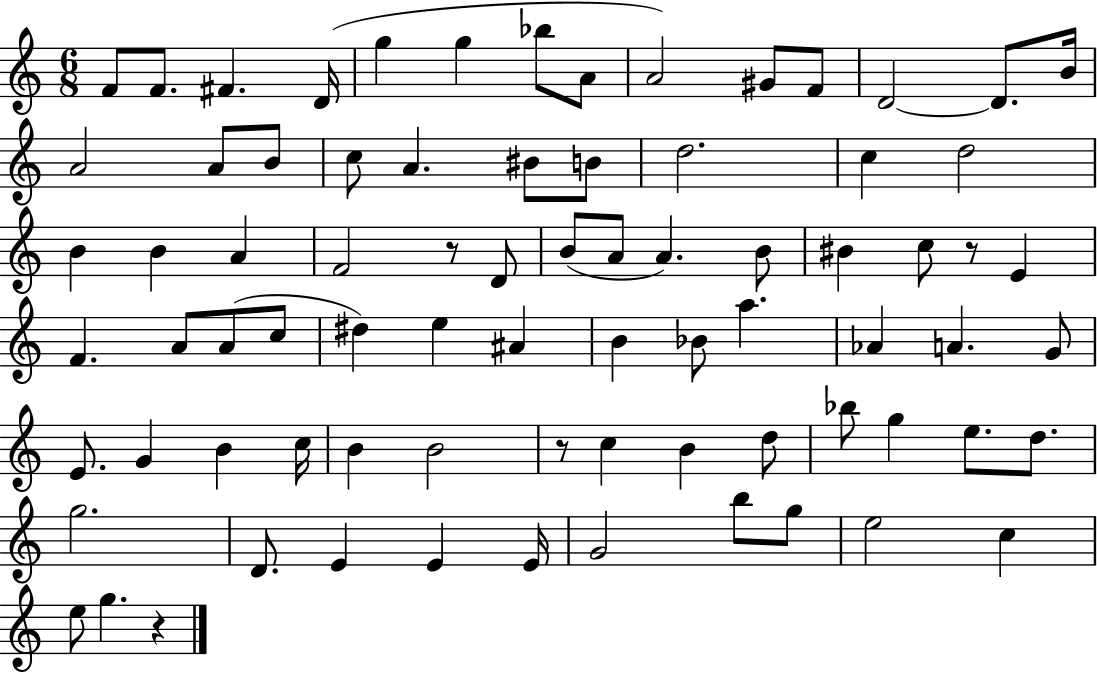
F4/e F4/e. F#4/q. D4/s G5/q G5/q Bb5/e A4/e A4/h G#4/e F4/e D4/h D4/e. B4/s A4/h A4/e B4/e C5/e A4/q. B#4/e B4/e D5/h. C5/q D5/h B4/q B4/q A4/q F4/h R/e D4/e B4/e A4/e A4/q. B4/e B#4/q C5/e R/e E4/q F4/q. A4/e A4/e C5/e D#5/q E5/q A#4/q B4/q Bb4/e A5/q. Ab4/q A4/q. G4/e E4/e. G4/q B4/q C5/s B4/q B4/h R/e C5/q B4/q D5/e Bb5/e G5/q E5/e. D5/e. G5/h. D4/e. E4/q E4/q E4/s G4/h B5/e G5/e E5/h C5/q E5/e G5/q. R/q